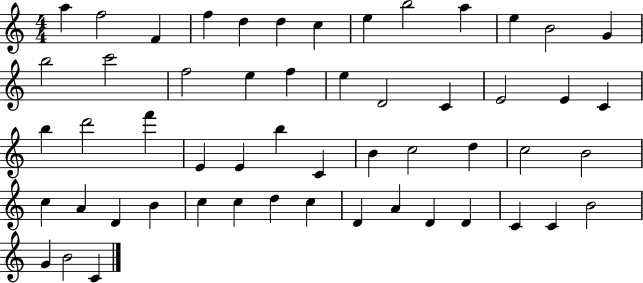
A5/q F5/h F4/q F5/q D5/q D5/q C5/q E5/q B5/h A5/q E5/q B4/h G4/q B5/h C6/h F5/h E5/q F5/q E5/q D4/h C4/q E4/h E4/q C4/q B5/q D6/h F6/q E4/q E4/q B5/q C4/q B4/q C5/h D5/q C5/h B4/h C5/q A4/q D4/q B4/q C5/q C5/q D5/q C5/q D4/q A4/q D4/q D4/q C4/q C4/q B4/h G4/q B4/h C4/q